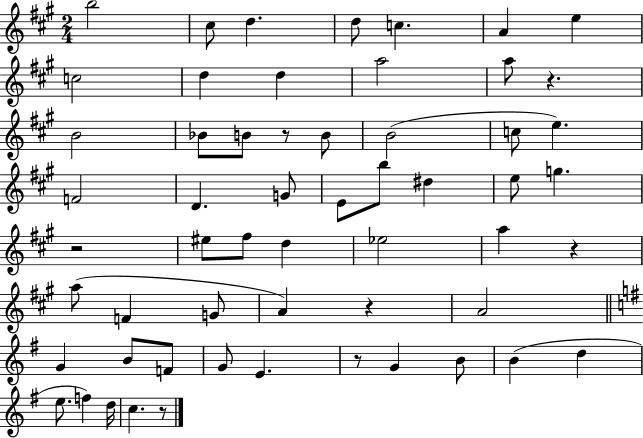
{
  \clef treble
  \numericTimeSignature
  \time 2/4
  \key a \major
  b''2 | cis''8 d''4. | d''8 c''4. | a'4 e''4 | \break c''2 | d''4 d''4 | a''2 | a''8 r4. | \break b'2 | bes'8 b'8 r8 b'8 | b'2( | c''8 e''4.) | \break f'2 | d'4. g'8 | e'8 b''8 dis''4 | e''8 g''4. | \break r2 | eis''8 fis''8 d''4 | ees''2 | a''4 r4 | \break a''8( f'4 g'8 | a'4) r4 | a'2 | \bar "||" \break \key g \major g'4 b'8 f'8 | g'8 e'4. | r8 g'4 b'8 | b'4( d''4 | \break e''8. f''4) d''16 | c''4. r8 | \bar "|."
}